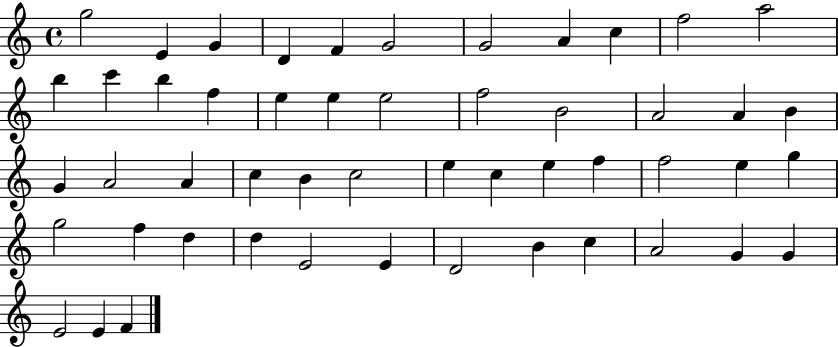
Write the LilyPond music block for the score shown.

{
  \clef treble
  \time 4/4
  \defaultTimeSignature
  \key c \major
  g''2 e'4 g'4 | d'4 f'4 g'2 | g'2 a'4 c''4 | f''2 a''2 | \break b''4 c'''4 b''4 f''4 | e''4 e''4 e''2 | f''2 b'2 | a'2 a'4 b'4 | \break g'4 a'2 a'4 | c''4 b'4 c''2 | e''4 c''4 e''4 f''4 | f''2 e''4 g''4 | \break g''2 f''4 d''4 | d''4 e'2 e'4 | d'2 b'4 c''4 | a'2 g'4 g'4 | \break e'2 e'4 f'4 | \bar "|."
}